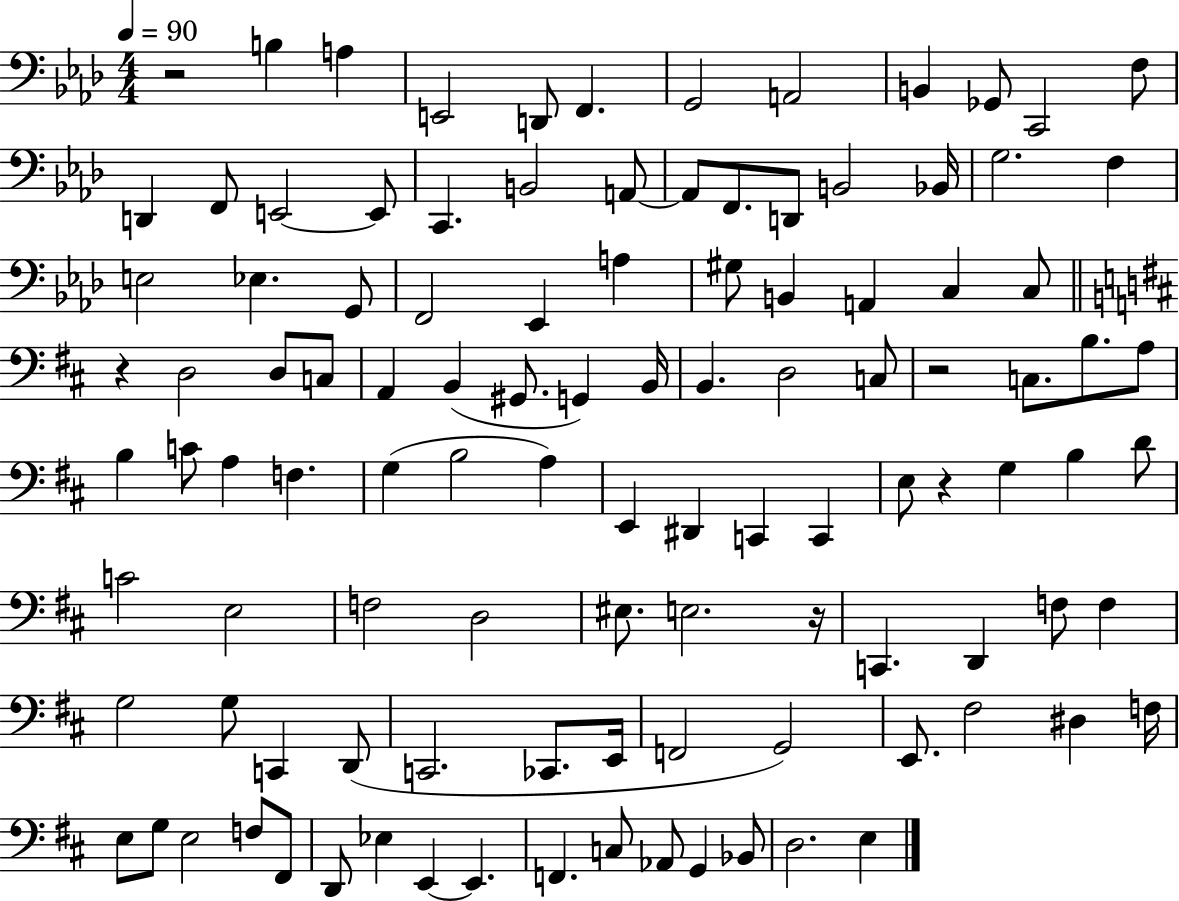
{
  \clef bass
  \numericTimeSignature
  \time 4/4
  \key aes \major
  \tempo 4 = 90
  r2 b4 a4 | e,2 d,8 f,4. | g,2 a,2 | b,4 ges,8 c,2 f8 | \break d,4 f,8 e,2~ e,8 | c,4. b,2 a,8~ | a,8 f,8. d,8 b,2 bes,16 | g2. f4 | \break e2 ees4. g,8 | f,2 ees,4 a4 | gis8 b,4 a,4 c4 c8 | \bar "||" \break \key d \major r4 d2 d8 c8 | a,4 b,4( gis,8. g,4) b,16 | b,4. d2 c8 | r2 c8. b8. a8 | \break b4 c'8 a4 f4. | g4( b2 a4) | e,4 dis,4 c,4 c,4 | e8 r4 g4 b4 d'8 | \break c'2 e2 | f2 d2 | eis8. e2. r16 | c,4. d,4 f8 f4 | \break g2 g8 c,4 d,8( | c,2. ces,8. e,16 | f,2 g,2) | e,8. fis2 dis4 f16 | \break e8 g8 e2 f8 fis,8 | d,8 ees4 e,4~ e,4. | f,4. c8 aes,8 g,4 bes,8 | d2. e4 | \break \bar "|."
}